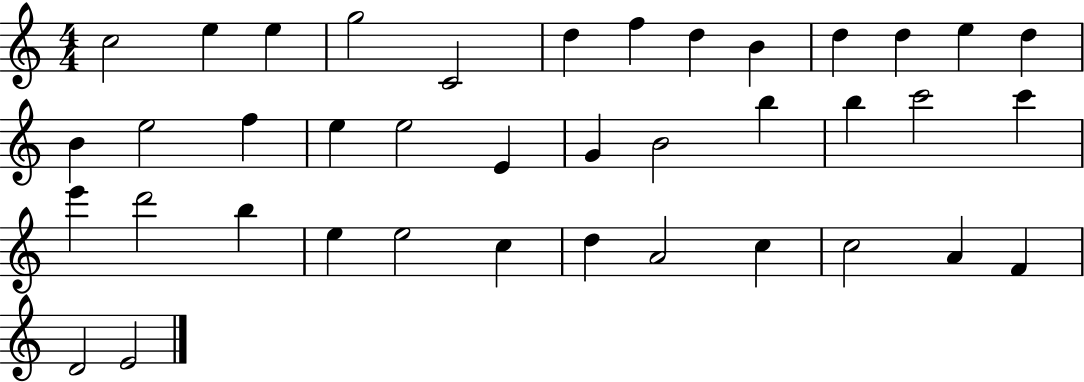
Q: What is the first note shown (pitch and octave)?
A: C5